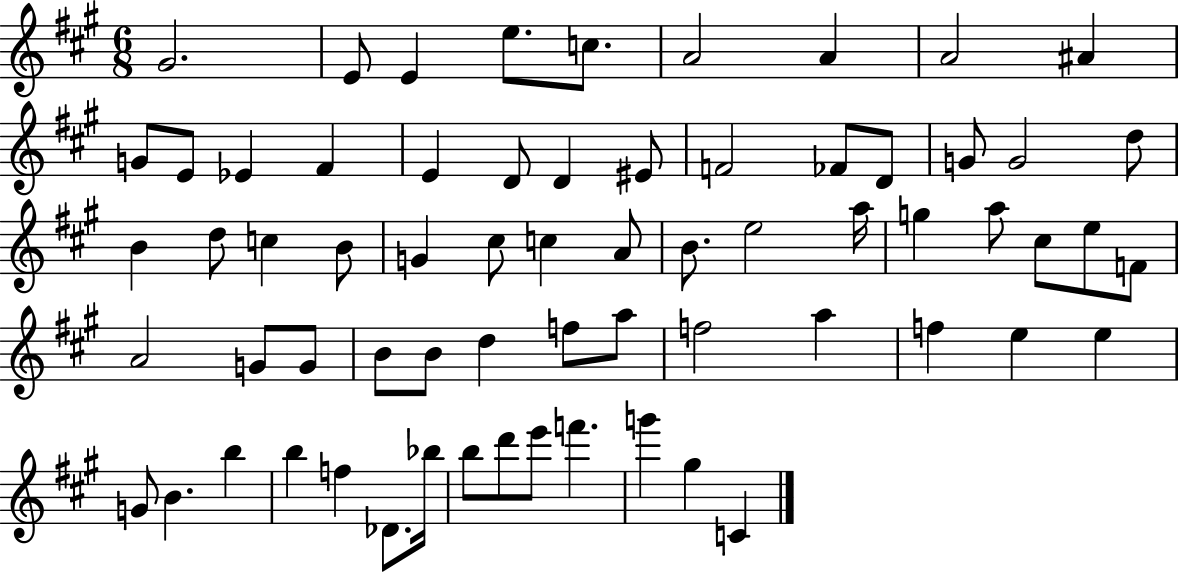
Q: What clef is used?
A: treble